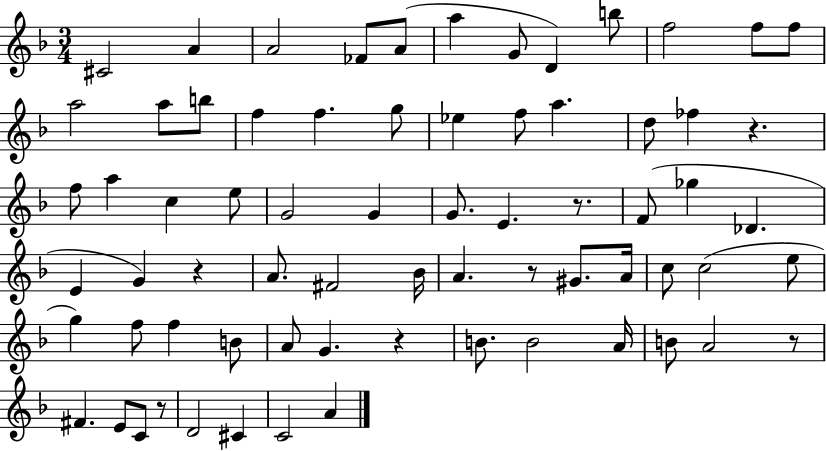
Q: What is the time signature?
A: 3/4